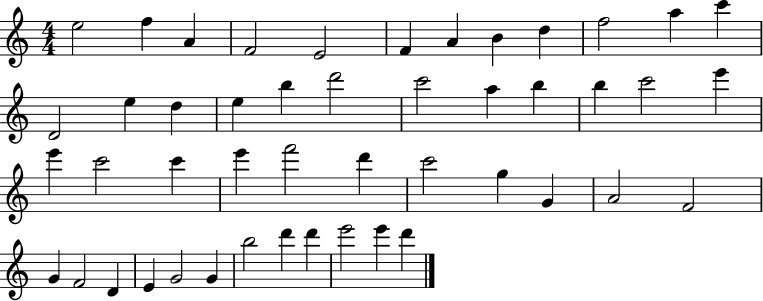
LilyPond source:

{
  \clef treble
  \numericTimeSignature
  \time 4/4
  \key c \major
  e''2 f''4 a'4 | f'2 e'2 | f'4 a'4 b'4 d''4 | f''2 a''4 c'''4 | \break d'2 e''4 d''4 | e''4 b''4 d'''2 | c'''2 a''4 b''4 | b''4 c'''2 e'''4 | \break e'''4 c'''2 c'''4 | e'''4 f'''2 d'''4 | c'''2 g''4 g'4 | a'2 f'2 | \break g'4 f'2 d'4 | e'4 g'2 g'4 | b''2 d'''4 d'''4 | e'''2 e'''4 d'''4 | \break \bar "|."
}